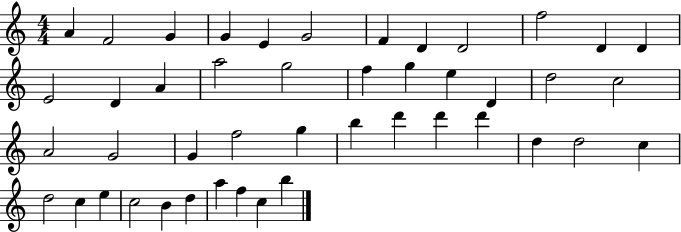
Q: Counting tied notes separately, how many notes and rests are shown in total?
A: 45